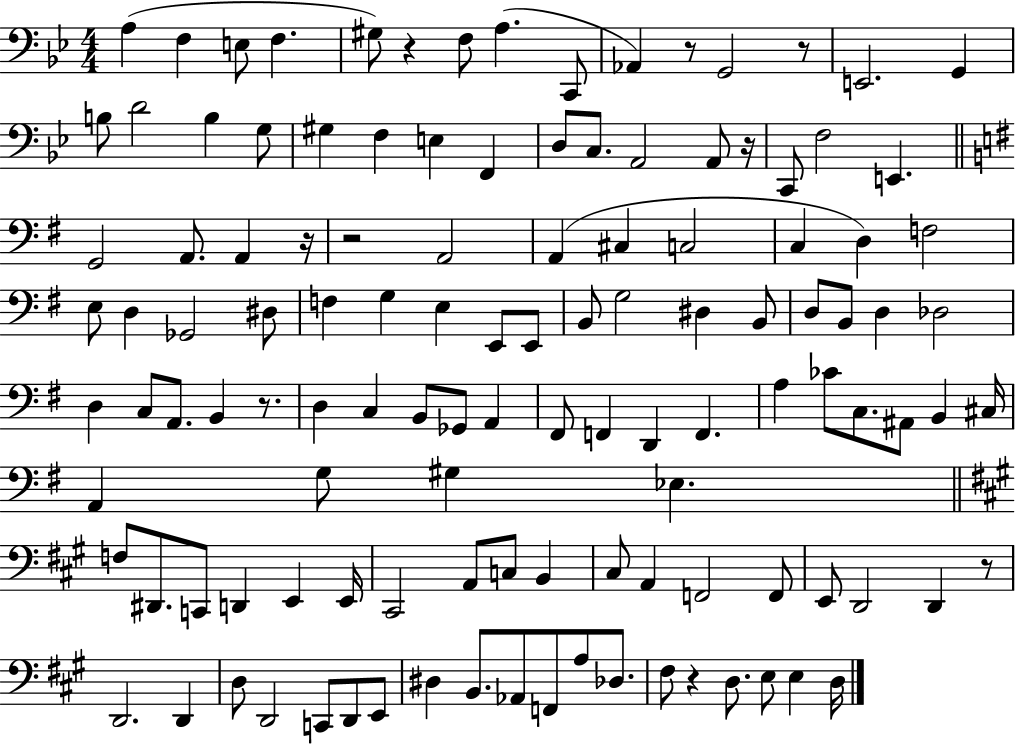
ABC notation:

X:1
T:
M:4/4
L:1/8
K:Bb clef=bass
(A,2 F,2 =E, F,3 | ^G,) z2 F, (A,3 C,, | _A,,2) z G,,4 z | =E,,6 G,,2 |
=B, D4 =B,2 G, | ^G,2 F,2 =E,2 F,,2 | D, C,3/2 A,,4 A,, z/2 | C,, F,4 =E,,3 ||
K:Em clef=bass
G,,4 A,,3/2 A,,2 z/2 | z4 A,,4 | (A,,2 ^C,2 =C,4 | C,2 D,2) =F,4 |
E, D,2 _G,,4 ^D, | =F,2 G,2 E,2 E,, E,, | B,, G,4 ^D,2 B,, | D, B,, D,2 _D,4 |
D,2 C, A,,3/2 B,,2 z3/2 | D,2 C,2 B,, _G,, A,,2 | F,, =F,,2 D,,2 =F,,3 | A,2 _C =C,3/2 ^A,, B,,2 ^C,/2 |
A,,2 G, ^G,2 _E,3 ||
K:A clef=bass
=F, ^D,,3/2 =C,, =D,,2 E,,2 E,,/2 | C,,4 A,, =C, B,,2 | C, A,,2 =F,,4 =F,, | E,, D,,4 D,,2 z |
D,,6 D,,2 | D, D,,4 =C,, D,, E,, | ^D,2 B,,3/2 _A,, =F,, =A, _D,3/2 | F, z2 D,3/2 E, E,2 D,/2 |]